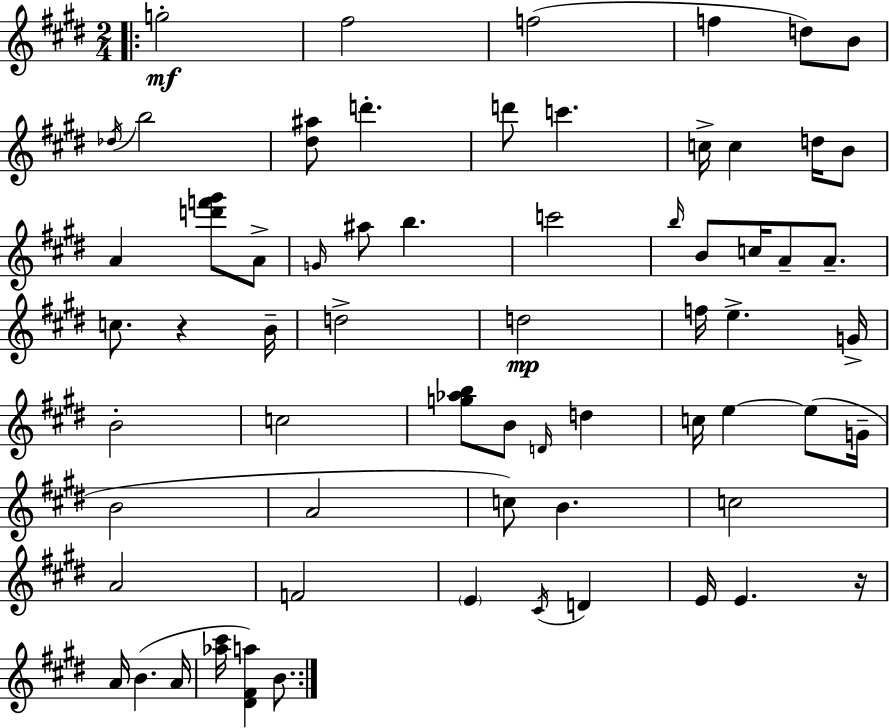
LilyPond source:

{
  \clef treble
  \numericTimeSignature
  \time 2/4
  \key e \major
  \repeat volta 2 { \bar ".|:" g''2-.\mf | fis''2 | f''2( | f''4 d''8) b'8 | \break \acciaccatura { des''16 } b''2 | <dis'' ais''>8 d'''4.-. | d'''8 c'''4. | c''16-> c''4 d''16 b'8 | \break a'4 <d''' f''' gis'''>8 a'8-> | \grace { g'16 } ais''8 b''4. | c'''2 | \grace { b''16 } b'8 c''16 a'8-- a'8.-- | \break c''8. r4 b'16-- | d''2-> | d''2\mp | f''16 e''4.-> g'16-> | \break b'2-. | c''2 | <g'' aes'' b''>8 b'8 \grace { d'16 } d''4 | c''16 e''4~ e''8( g'16-- | \break b'2 | a'2 | c''8) b'4. | c''2 | \break a'2 | f'2 | \parenthesize e'4 \acciaccatura { cis'16 } d'4 | e'16 e'4. r16 | \break a'16 b'4.( a'16 | <aes'' cis'''>16 <dis' fis' a''>4) b'8. | }
}